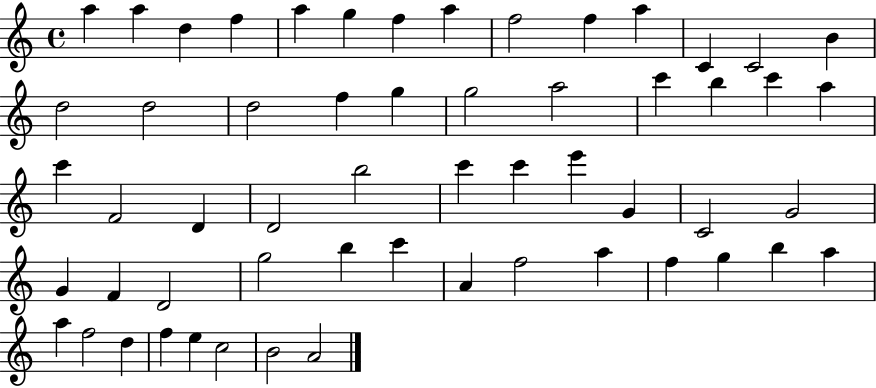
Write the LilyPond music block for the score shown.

{
  \clef treble
  \time 4/4
  \defaultTimeSignature
  \key c \major
  a''4 a''4 d''4 f''4 | a''4 g''4 f''4 a''4 | f''2 f''4 a''4 | c'4 c'2 b'4 | \break d''2 d''2 | d''2 f''4 g''4 | g''2 a''2 | c'''4 b''4 c'''4 a''4 | \break c'''4 f'2 d'4 | d'2 b''2 | c'''4 c'''4 e'''4 g'4 | c'2 g'2 | \break g'4 f'4 d'2 | g''2 b''4 c'''4 | a'4 f''2 a''4 | f''4 g''4 b''4 a''4 | \break a''4 f''2 d''4 | f''4 e''4 c''2 | b'2 a'2 | \bar "|."
}